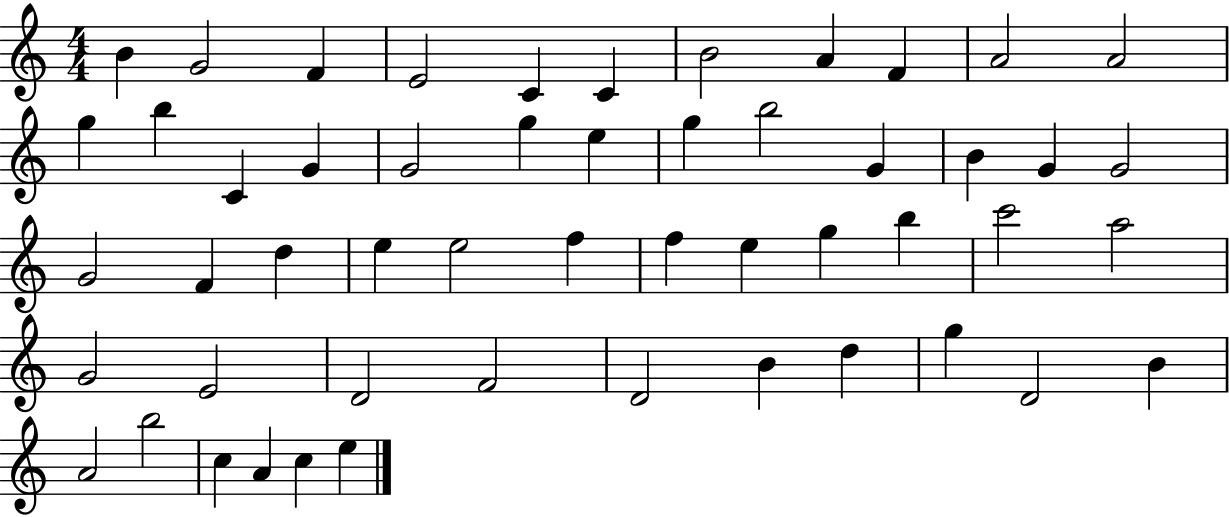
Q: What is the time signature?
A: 4/4